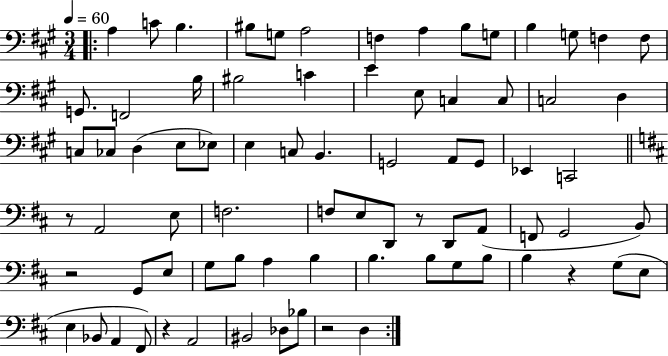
A3/q C4/e B3/q. B#3/e G3/e A3/h F3/q A3/q B3/e G3/e B3/q G3/e F3/q F3/e G2/e. F2/h B3/s B#3/h C4/q E4/q E3/e C3/q C3/e C3/h D3/q C3/e Cb3/e D3/q E3/e Eb3/e E3/q C3/e B2/q. G2/h A2/e G2/e Eb2/q C2/h R/e A2/h E3/e F3/h. F3/e E3/e D2/e R/e D2/e A2/e F2/e G2/h B2/e R/h G2/e E3/e G3/e B3/e A3/q B3/q B3/q. B3/e G3/e B3/e B3/q R/q G3/e E3/e E3/q Bb2/e A2/q F#2/e R/q A2/h B#2/h Db3/e Bb3/e R/h D3/q